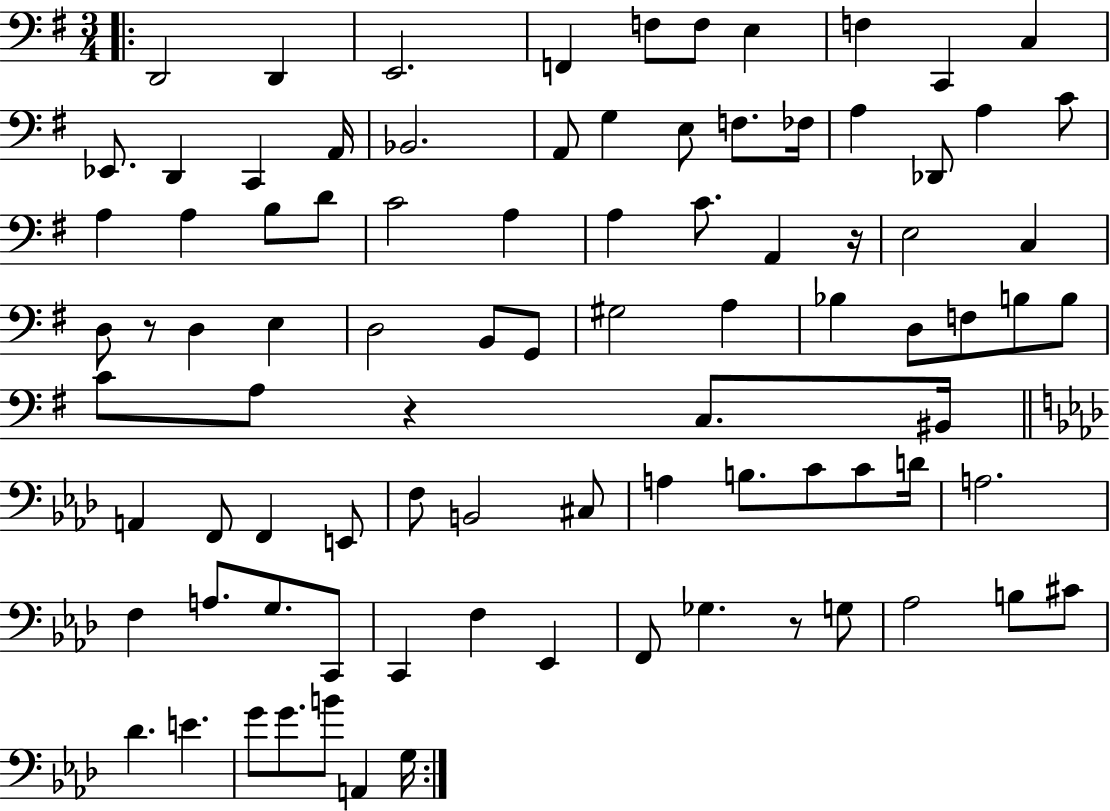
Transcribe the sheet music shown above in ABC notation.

X:1
T:
M:3/4
L:1/8
K:G clef=bass
|: D,,4 D,,2 | E,,6 | =F,,2 =F, =F, E,2 | =F,2 C,,2 C,2 |
_E,,3/2 D,,2 C,,2 A,,/2 | _B,,6 | A,, G,2 E, =F,3/2 _F,/2 | A,2 _D,, A,2 C |
A,2 A,2 B, D | C4 A,2 | A,2 C3/2 A,,2 z/2 | E,4 C,2 |
D, z D,2 E,2 | D,4 B,, G,, | ^G,4 A,2 | _B,2 D, =F, =B, =B, |
C A, z2 C,3/2 ^B,,/2 ||
K:Fm clef=bass
=A,,2 F,, F,,2 =E,, | F, =B,,4 ^C, | =A,2 =B,3/2 C C =D/2 | =A,6 |
F,2 =A,3/2 G,3/2 C,, | C,,2 F,2 E,,2 | F,, _G,3 z =G, | A,4 =B, ^C |
D3 =E3 | G G3/2 =B =A,,2 G,/2 :|